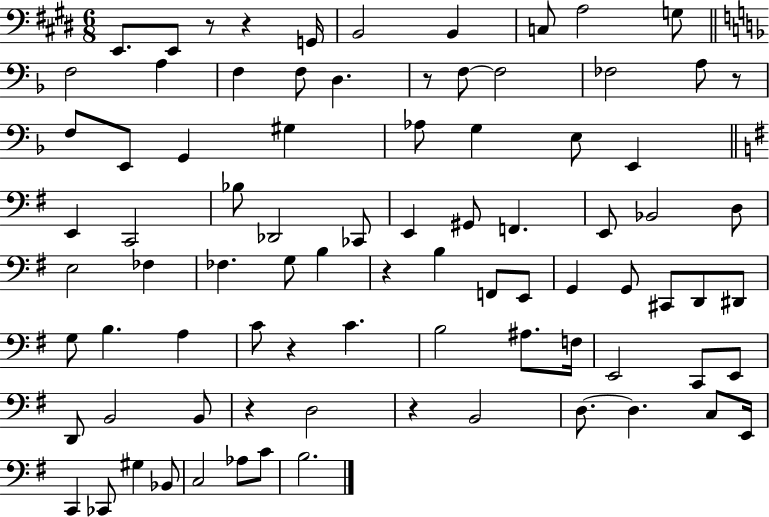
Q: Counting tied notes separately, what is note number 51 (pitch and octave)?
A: B3